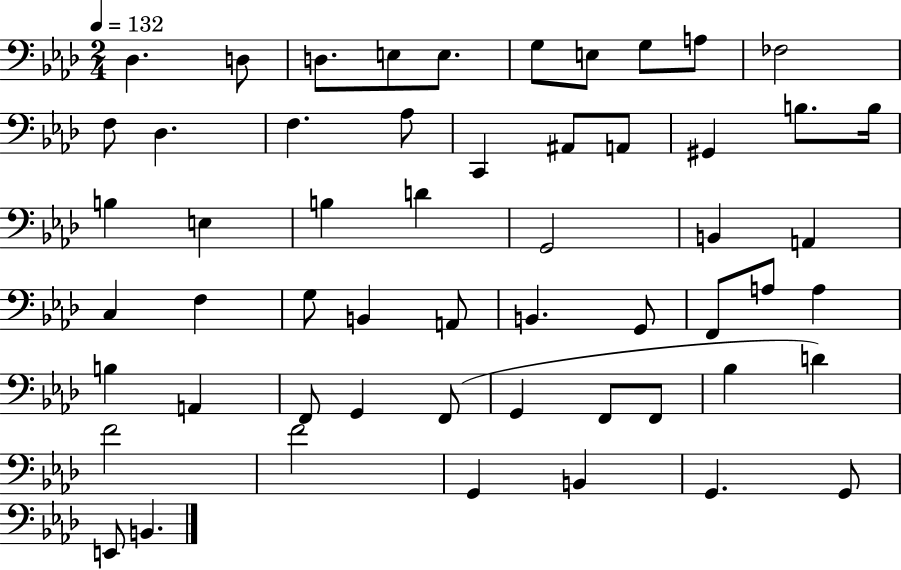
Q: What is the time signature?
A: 2/4